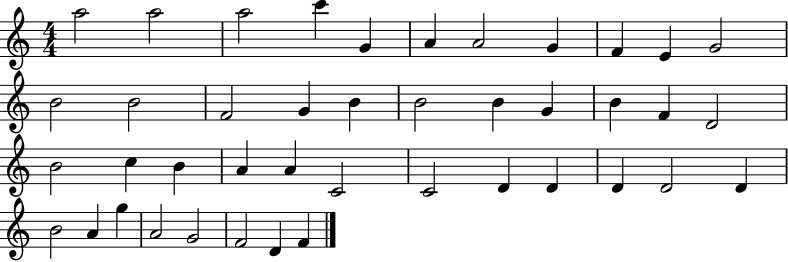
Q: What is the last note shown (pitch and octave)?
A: F4